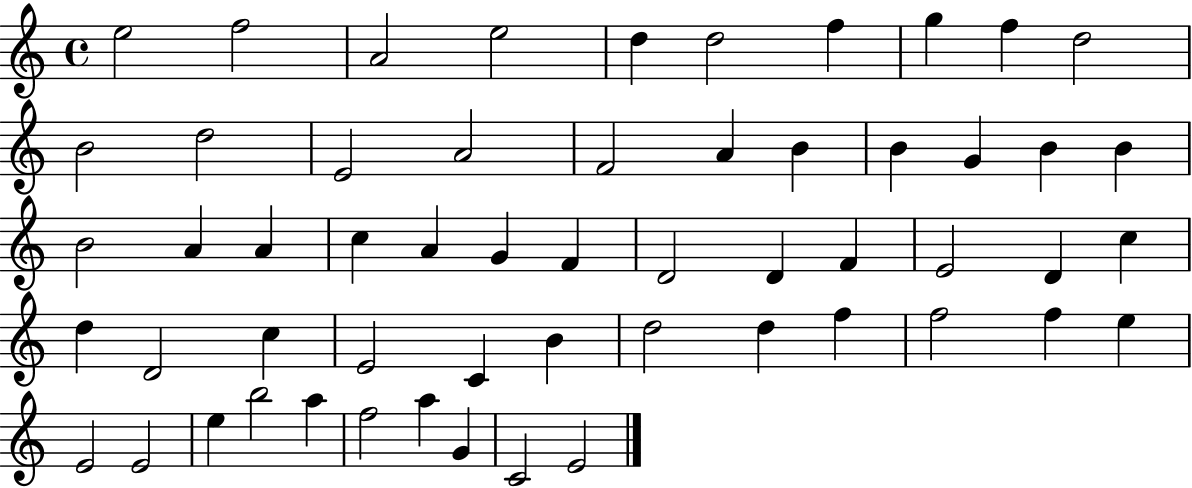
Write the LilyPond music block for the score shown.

{
  \clef treble
  \time 4/4
  \defaultTimeSignature
  \key c \major
  e''2 f''2 | a'2 e''2 | d''4 d''2 f''4 | g''4 f''4 d''2 | \break b'2 d''2 | e'2 a'2 | f'2 a'4 b'4 | b'4 g'4 b'4 b'4 | \break b'2 a'4 a'4 | c''4 a'4 g'4 f'4 | d'2 d'4 f'4 | e'2 d'4 c''4 | \break d''4 d'2 c''4 | e'2 c'4 b'4 | d''2 d''4 f''4 | f''2 f''4 e''4 | \break e'2 e'2 | e''4 b''2 a''4 | f''2 a''4 g'4 | c'2 e'2 | \break \bar "|."
}